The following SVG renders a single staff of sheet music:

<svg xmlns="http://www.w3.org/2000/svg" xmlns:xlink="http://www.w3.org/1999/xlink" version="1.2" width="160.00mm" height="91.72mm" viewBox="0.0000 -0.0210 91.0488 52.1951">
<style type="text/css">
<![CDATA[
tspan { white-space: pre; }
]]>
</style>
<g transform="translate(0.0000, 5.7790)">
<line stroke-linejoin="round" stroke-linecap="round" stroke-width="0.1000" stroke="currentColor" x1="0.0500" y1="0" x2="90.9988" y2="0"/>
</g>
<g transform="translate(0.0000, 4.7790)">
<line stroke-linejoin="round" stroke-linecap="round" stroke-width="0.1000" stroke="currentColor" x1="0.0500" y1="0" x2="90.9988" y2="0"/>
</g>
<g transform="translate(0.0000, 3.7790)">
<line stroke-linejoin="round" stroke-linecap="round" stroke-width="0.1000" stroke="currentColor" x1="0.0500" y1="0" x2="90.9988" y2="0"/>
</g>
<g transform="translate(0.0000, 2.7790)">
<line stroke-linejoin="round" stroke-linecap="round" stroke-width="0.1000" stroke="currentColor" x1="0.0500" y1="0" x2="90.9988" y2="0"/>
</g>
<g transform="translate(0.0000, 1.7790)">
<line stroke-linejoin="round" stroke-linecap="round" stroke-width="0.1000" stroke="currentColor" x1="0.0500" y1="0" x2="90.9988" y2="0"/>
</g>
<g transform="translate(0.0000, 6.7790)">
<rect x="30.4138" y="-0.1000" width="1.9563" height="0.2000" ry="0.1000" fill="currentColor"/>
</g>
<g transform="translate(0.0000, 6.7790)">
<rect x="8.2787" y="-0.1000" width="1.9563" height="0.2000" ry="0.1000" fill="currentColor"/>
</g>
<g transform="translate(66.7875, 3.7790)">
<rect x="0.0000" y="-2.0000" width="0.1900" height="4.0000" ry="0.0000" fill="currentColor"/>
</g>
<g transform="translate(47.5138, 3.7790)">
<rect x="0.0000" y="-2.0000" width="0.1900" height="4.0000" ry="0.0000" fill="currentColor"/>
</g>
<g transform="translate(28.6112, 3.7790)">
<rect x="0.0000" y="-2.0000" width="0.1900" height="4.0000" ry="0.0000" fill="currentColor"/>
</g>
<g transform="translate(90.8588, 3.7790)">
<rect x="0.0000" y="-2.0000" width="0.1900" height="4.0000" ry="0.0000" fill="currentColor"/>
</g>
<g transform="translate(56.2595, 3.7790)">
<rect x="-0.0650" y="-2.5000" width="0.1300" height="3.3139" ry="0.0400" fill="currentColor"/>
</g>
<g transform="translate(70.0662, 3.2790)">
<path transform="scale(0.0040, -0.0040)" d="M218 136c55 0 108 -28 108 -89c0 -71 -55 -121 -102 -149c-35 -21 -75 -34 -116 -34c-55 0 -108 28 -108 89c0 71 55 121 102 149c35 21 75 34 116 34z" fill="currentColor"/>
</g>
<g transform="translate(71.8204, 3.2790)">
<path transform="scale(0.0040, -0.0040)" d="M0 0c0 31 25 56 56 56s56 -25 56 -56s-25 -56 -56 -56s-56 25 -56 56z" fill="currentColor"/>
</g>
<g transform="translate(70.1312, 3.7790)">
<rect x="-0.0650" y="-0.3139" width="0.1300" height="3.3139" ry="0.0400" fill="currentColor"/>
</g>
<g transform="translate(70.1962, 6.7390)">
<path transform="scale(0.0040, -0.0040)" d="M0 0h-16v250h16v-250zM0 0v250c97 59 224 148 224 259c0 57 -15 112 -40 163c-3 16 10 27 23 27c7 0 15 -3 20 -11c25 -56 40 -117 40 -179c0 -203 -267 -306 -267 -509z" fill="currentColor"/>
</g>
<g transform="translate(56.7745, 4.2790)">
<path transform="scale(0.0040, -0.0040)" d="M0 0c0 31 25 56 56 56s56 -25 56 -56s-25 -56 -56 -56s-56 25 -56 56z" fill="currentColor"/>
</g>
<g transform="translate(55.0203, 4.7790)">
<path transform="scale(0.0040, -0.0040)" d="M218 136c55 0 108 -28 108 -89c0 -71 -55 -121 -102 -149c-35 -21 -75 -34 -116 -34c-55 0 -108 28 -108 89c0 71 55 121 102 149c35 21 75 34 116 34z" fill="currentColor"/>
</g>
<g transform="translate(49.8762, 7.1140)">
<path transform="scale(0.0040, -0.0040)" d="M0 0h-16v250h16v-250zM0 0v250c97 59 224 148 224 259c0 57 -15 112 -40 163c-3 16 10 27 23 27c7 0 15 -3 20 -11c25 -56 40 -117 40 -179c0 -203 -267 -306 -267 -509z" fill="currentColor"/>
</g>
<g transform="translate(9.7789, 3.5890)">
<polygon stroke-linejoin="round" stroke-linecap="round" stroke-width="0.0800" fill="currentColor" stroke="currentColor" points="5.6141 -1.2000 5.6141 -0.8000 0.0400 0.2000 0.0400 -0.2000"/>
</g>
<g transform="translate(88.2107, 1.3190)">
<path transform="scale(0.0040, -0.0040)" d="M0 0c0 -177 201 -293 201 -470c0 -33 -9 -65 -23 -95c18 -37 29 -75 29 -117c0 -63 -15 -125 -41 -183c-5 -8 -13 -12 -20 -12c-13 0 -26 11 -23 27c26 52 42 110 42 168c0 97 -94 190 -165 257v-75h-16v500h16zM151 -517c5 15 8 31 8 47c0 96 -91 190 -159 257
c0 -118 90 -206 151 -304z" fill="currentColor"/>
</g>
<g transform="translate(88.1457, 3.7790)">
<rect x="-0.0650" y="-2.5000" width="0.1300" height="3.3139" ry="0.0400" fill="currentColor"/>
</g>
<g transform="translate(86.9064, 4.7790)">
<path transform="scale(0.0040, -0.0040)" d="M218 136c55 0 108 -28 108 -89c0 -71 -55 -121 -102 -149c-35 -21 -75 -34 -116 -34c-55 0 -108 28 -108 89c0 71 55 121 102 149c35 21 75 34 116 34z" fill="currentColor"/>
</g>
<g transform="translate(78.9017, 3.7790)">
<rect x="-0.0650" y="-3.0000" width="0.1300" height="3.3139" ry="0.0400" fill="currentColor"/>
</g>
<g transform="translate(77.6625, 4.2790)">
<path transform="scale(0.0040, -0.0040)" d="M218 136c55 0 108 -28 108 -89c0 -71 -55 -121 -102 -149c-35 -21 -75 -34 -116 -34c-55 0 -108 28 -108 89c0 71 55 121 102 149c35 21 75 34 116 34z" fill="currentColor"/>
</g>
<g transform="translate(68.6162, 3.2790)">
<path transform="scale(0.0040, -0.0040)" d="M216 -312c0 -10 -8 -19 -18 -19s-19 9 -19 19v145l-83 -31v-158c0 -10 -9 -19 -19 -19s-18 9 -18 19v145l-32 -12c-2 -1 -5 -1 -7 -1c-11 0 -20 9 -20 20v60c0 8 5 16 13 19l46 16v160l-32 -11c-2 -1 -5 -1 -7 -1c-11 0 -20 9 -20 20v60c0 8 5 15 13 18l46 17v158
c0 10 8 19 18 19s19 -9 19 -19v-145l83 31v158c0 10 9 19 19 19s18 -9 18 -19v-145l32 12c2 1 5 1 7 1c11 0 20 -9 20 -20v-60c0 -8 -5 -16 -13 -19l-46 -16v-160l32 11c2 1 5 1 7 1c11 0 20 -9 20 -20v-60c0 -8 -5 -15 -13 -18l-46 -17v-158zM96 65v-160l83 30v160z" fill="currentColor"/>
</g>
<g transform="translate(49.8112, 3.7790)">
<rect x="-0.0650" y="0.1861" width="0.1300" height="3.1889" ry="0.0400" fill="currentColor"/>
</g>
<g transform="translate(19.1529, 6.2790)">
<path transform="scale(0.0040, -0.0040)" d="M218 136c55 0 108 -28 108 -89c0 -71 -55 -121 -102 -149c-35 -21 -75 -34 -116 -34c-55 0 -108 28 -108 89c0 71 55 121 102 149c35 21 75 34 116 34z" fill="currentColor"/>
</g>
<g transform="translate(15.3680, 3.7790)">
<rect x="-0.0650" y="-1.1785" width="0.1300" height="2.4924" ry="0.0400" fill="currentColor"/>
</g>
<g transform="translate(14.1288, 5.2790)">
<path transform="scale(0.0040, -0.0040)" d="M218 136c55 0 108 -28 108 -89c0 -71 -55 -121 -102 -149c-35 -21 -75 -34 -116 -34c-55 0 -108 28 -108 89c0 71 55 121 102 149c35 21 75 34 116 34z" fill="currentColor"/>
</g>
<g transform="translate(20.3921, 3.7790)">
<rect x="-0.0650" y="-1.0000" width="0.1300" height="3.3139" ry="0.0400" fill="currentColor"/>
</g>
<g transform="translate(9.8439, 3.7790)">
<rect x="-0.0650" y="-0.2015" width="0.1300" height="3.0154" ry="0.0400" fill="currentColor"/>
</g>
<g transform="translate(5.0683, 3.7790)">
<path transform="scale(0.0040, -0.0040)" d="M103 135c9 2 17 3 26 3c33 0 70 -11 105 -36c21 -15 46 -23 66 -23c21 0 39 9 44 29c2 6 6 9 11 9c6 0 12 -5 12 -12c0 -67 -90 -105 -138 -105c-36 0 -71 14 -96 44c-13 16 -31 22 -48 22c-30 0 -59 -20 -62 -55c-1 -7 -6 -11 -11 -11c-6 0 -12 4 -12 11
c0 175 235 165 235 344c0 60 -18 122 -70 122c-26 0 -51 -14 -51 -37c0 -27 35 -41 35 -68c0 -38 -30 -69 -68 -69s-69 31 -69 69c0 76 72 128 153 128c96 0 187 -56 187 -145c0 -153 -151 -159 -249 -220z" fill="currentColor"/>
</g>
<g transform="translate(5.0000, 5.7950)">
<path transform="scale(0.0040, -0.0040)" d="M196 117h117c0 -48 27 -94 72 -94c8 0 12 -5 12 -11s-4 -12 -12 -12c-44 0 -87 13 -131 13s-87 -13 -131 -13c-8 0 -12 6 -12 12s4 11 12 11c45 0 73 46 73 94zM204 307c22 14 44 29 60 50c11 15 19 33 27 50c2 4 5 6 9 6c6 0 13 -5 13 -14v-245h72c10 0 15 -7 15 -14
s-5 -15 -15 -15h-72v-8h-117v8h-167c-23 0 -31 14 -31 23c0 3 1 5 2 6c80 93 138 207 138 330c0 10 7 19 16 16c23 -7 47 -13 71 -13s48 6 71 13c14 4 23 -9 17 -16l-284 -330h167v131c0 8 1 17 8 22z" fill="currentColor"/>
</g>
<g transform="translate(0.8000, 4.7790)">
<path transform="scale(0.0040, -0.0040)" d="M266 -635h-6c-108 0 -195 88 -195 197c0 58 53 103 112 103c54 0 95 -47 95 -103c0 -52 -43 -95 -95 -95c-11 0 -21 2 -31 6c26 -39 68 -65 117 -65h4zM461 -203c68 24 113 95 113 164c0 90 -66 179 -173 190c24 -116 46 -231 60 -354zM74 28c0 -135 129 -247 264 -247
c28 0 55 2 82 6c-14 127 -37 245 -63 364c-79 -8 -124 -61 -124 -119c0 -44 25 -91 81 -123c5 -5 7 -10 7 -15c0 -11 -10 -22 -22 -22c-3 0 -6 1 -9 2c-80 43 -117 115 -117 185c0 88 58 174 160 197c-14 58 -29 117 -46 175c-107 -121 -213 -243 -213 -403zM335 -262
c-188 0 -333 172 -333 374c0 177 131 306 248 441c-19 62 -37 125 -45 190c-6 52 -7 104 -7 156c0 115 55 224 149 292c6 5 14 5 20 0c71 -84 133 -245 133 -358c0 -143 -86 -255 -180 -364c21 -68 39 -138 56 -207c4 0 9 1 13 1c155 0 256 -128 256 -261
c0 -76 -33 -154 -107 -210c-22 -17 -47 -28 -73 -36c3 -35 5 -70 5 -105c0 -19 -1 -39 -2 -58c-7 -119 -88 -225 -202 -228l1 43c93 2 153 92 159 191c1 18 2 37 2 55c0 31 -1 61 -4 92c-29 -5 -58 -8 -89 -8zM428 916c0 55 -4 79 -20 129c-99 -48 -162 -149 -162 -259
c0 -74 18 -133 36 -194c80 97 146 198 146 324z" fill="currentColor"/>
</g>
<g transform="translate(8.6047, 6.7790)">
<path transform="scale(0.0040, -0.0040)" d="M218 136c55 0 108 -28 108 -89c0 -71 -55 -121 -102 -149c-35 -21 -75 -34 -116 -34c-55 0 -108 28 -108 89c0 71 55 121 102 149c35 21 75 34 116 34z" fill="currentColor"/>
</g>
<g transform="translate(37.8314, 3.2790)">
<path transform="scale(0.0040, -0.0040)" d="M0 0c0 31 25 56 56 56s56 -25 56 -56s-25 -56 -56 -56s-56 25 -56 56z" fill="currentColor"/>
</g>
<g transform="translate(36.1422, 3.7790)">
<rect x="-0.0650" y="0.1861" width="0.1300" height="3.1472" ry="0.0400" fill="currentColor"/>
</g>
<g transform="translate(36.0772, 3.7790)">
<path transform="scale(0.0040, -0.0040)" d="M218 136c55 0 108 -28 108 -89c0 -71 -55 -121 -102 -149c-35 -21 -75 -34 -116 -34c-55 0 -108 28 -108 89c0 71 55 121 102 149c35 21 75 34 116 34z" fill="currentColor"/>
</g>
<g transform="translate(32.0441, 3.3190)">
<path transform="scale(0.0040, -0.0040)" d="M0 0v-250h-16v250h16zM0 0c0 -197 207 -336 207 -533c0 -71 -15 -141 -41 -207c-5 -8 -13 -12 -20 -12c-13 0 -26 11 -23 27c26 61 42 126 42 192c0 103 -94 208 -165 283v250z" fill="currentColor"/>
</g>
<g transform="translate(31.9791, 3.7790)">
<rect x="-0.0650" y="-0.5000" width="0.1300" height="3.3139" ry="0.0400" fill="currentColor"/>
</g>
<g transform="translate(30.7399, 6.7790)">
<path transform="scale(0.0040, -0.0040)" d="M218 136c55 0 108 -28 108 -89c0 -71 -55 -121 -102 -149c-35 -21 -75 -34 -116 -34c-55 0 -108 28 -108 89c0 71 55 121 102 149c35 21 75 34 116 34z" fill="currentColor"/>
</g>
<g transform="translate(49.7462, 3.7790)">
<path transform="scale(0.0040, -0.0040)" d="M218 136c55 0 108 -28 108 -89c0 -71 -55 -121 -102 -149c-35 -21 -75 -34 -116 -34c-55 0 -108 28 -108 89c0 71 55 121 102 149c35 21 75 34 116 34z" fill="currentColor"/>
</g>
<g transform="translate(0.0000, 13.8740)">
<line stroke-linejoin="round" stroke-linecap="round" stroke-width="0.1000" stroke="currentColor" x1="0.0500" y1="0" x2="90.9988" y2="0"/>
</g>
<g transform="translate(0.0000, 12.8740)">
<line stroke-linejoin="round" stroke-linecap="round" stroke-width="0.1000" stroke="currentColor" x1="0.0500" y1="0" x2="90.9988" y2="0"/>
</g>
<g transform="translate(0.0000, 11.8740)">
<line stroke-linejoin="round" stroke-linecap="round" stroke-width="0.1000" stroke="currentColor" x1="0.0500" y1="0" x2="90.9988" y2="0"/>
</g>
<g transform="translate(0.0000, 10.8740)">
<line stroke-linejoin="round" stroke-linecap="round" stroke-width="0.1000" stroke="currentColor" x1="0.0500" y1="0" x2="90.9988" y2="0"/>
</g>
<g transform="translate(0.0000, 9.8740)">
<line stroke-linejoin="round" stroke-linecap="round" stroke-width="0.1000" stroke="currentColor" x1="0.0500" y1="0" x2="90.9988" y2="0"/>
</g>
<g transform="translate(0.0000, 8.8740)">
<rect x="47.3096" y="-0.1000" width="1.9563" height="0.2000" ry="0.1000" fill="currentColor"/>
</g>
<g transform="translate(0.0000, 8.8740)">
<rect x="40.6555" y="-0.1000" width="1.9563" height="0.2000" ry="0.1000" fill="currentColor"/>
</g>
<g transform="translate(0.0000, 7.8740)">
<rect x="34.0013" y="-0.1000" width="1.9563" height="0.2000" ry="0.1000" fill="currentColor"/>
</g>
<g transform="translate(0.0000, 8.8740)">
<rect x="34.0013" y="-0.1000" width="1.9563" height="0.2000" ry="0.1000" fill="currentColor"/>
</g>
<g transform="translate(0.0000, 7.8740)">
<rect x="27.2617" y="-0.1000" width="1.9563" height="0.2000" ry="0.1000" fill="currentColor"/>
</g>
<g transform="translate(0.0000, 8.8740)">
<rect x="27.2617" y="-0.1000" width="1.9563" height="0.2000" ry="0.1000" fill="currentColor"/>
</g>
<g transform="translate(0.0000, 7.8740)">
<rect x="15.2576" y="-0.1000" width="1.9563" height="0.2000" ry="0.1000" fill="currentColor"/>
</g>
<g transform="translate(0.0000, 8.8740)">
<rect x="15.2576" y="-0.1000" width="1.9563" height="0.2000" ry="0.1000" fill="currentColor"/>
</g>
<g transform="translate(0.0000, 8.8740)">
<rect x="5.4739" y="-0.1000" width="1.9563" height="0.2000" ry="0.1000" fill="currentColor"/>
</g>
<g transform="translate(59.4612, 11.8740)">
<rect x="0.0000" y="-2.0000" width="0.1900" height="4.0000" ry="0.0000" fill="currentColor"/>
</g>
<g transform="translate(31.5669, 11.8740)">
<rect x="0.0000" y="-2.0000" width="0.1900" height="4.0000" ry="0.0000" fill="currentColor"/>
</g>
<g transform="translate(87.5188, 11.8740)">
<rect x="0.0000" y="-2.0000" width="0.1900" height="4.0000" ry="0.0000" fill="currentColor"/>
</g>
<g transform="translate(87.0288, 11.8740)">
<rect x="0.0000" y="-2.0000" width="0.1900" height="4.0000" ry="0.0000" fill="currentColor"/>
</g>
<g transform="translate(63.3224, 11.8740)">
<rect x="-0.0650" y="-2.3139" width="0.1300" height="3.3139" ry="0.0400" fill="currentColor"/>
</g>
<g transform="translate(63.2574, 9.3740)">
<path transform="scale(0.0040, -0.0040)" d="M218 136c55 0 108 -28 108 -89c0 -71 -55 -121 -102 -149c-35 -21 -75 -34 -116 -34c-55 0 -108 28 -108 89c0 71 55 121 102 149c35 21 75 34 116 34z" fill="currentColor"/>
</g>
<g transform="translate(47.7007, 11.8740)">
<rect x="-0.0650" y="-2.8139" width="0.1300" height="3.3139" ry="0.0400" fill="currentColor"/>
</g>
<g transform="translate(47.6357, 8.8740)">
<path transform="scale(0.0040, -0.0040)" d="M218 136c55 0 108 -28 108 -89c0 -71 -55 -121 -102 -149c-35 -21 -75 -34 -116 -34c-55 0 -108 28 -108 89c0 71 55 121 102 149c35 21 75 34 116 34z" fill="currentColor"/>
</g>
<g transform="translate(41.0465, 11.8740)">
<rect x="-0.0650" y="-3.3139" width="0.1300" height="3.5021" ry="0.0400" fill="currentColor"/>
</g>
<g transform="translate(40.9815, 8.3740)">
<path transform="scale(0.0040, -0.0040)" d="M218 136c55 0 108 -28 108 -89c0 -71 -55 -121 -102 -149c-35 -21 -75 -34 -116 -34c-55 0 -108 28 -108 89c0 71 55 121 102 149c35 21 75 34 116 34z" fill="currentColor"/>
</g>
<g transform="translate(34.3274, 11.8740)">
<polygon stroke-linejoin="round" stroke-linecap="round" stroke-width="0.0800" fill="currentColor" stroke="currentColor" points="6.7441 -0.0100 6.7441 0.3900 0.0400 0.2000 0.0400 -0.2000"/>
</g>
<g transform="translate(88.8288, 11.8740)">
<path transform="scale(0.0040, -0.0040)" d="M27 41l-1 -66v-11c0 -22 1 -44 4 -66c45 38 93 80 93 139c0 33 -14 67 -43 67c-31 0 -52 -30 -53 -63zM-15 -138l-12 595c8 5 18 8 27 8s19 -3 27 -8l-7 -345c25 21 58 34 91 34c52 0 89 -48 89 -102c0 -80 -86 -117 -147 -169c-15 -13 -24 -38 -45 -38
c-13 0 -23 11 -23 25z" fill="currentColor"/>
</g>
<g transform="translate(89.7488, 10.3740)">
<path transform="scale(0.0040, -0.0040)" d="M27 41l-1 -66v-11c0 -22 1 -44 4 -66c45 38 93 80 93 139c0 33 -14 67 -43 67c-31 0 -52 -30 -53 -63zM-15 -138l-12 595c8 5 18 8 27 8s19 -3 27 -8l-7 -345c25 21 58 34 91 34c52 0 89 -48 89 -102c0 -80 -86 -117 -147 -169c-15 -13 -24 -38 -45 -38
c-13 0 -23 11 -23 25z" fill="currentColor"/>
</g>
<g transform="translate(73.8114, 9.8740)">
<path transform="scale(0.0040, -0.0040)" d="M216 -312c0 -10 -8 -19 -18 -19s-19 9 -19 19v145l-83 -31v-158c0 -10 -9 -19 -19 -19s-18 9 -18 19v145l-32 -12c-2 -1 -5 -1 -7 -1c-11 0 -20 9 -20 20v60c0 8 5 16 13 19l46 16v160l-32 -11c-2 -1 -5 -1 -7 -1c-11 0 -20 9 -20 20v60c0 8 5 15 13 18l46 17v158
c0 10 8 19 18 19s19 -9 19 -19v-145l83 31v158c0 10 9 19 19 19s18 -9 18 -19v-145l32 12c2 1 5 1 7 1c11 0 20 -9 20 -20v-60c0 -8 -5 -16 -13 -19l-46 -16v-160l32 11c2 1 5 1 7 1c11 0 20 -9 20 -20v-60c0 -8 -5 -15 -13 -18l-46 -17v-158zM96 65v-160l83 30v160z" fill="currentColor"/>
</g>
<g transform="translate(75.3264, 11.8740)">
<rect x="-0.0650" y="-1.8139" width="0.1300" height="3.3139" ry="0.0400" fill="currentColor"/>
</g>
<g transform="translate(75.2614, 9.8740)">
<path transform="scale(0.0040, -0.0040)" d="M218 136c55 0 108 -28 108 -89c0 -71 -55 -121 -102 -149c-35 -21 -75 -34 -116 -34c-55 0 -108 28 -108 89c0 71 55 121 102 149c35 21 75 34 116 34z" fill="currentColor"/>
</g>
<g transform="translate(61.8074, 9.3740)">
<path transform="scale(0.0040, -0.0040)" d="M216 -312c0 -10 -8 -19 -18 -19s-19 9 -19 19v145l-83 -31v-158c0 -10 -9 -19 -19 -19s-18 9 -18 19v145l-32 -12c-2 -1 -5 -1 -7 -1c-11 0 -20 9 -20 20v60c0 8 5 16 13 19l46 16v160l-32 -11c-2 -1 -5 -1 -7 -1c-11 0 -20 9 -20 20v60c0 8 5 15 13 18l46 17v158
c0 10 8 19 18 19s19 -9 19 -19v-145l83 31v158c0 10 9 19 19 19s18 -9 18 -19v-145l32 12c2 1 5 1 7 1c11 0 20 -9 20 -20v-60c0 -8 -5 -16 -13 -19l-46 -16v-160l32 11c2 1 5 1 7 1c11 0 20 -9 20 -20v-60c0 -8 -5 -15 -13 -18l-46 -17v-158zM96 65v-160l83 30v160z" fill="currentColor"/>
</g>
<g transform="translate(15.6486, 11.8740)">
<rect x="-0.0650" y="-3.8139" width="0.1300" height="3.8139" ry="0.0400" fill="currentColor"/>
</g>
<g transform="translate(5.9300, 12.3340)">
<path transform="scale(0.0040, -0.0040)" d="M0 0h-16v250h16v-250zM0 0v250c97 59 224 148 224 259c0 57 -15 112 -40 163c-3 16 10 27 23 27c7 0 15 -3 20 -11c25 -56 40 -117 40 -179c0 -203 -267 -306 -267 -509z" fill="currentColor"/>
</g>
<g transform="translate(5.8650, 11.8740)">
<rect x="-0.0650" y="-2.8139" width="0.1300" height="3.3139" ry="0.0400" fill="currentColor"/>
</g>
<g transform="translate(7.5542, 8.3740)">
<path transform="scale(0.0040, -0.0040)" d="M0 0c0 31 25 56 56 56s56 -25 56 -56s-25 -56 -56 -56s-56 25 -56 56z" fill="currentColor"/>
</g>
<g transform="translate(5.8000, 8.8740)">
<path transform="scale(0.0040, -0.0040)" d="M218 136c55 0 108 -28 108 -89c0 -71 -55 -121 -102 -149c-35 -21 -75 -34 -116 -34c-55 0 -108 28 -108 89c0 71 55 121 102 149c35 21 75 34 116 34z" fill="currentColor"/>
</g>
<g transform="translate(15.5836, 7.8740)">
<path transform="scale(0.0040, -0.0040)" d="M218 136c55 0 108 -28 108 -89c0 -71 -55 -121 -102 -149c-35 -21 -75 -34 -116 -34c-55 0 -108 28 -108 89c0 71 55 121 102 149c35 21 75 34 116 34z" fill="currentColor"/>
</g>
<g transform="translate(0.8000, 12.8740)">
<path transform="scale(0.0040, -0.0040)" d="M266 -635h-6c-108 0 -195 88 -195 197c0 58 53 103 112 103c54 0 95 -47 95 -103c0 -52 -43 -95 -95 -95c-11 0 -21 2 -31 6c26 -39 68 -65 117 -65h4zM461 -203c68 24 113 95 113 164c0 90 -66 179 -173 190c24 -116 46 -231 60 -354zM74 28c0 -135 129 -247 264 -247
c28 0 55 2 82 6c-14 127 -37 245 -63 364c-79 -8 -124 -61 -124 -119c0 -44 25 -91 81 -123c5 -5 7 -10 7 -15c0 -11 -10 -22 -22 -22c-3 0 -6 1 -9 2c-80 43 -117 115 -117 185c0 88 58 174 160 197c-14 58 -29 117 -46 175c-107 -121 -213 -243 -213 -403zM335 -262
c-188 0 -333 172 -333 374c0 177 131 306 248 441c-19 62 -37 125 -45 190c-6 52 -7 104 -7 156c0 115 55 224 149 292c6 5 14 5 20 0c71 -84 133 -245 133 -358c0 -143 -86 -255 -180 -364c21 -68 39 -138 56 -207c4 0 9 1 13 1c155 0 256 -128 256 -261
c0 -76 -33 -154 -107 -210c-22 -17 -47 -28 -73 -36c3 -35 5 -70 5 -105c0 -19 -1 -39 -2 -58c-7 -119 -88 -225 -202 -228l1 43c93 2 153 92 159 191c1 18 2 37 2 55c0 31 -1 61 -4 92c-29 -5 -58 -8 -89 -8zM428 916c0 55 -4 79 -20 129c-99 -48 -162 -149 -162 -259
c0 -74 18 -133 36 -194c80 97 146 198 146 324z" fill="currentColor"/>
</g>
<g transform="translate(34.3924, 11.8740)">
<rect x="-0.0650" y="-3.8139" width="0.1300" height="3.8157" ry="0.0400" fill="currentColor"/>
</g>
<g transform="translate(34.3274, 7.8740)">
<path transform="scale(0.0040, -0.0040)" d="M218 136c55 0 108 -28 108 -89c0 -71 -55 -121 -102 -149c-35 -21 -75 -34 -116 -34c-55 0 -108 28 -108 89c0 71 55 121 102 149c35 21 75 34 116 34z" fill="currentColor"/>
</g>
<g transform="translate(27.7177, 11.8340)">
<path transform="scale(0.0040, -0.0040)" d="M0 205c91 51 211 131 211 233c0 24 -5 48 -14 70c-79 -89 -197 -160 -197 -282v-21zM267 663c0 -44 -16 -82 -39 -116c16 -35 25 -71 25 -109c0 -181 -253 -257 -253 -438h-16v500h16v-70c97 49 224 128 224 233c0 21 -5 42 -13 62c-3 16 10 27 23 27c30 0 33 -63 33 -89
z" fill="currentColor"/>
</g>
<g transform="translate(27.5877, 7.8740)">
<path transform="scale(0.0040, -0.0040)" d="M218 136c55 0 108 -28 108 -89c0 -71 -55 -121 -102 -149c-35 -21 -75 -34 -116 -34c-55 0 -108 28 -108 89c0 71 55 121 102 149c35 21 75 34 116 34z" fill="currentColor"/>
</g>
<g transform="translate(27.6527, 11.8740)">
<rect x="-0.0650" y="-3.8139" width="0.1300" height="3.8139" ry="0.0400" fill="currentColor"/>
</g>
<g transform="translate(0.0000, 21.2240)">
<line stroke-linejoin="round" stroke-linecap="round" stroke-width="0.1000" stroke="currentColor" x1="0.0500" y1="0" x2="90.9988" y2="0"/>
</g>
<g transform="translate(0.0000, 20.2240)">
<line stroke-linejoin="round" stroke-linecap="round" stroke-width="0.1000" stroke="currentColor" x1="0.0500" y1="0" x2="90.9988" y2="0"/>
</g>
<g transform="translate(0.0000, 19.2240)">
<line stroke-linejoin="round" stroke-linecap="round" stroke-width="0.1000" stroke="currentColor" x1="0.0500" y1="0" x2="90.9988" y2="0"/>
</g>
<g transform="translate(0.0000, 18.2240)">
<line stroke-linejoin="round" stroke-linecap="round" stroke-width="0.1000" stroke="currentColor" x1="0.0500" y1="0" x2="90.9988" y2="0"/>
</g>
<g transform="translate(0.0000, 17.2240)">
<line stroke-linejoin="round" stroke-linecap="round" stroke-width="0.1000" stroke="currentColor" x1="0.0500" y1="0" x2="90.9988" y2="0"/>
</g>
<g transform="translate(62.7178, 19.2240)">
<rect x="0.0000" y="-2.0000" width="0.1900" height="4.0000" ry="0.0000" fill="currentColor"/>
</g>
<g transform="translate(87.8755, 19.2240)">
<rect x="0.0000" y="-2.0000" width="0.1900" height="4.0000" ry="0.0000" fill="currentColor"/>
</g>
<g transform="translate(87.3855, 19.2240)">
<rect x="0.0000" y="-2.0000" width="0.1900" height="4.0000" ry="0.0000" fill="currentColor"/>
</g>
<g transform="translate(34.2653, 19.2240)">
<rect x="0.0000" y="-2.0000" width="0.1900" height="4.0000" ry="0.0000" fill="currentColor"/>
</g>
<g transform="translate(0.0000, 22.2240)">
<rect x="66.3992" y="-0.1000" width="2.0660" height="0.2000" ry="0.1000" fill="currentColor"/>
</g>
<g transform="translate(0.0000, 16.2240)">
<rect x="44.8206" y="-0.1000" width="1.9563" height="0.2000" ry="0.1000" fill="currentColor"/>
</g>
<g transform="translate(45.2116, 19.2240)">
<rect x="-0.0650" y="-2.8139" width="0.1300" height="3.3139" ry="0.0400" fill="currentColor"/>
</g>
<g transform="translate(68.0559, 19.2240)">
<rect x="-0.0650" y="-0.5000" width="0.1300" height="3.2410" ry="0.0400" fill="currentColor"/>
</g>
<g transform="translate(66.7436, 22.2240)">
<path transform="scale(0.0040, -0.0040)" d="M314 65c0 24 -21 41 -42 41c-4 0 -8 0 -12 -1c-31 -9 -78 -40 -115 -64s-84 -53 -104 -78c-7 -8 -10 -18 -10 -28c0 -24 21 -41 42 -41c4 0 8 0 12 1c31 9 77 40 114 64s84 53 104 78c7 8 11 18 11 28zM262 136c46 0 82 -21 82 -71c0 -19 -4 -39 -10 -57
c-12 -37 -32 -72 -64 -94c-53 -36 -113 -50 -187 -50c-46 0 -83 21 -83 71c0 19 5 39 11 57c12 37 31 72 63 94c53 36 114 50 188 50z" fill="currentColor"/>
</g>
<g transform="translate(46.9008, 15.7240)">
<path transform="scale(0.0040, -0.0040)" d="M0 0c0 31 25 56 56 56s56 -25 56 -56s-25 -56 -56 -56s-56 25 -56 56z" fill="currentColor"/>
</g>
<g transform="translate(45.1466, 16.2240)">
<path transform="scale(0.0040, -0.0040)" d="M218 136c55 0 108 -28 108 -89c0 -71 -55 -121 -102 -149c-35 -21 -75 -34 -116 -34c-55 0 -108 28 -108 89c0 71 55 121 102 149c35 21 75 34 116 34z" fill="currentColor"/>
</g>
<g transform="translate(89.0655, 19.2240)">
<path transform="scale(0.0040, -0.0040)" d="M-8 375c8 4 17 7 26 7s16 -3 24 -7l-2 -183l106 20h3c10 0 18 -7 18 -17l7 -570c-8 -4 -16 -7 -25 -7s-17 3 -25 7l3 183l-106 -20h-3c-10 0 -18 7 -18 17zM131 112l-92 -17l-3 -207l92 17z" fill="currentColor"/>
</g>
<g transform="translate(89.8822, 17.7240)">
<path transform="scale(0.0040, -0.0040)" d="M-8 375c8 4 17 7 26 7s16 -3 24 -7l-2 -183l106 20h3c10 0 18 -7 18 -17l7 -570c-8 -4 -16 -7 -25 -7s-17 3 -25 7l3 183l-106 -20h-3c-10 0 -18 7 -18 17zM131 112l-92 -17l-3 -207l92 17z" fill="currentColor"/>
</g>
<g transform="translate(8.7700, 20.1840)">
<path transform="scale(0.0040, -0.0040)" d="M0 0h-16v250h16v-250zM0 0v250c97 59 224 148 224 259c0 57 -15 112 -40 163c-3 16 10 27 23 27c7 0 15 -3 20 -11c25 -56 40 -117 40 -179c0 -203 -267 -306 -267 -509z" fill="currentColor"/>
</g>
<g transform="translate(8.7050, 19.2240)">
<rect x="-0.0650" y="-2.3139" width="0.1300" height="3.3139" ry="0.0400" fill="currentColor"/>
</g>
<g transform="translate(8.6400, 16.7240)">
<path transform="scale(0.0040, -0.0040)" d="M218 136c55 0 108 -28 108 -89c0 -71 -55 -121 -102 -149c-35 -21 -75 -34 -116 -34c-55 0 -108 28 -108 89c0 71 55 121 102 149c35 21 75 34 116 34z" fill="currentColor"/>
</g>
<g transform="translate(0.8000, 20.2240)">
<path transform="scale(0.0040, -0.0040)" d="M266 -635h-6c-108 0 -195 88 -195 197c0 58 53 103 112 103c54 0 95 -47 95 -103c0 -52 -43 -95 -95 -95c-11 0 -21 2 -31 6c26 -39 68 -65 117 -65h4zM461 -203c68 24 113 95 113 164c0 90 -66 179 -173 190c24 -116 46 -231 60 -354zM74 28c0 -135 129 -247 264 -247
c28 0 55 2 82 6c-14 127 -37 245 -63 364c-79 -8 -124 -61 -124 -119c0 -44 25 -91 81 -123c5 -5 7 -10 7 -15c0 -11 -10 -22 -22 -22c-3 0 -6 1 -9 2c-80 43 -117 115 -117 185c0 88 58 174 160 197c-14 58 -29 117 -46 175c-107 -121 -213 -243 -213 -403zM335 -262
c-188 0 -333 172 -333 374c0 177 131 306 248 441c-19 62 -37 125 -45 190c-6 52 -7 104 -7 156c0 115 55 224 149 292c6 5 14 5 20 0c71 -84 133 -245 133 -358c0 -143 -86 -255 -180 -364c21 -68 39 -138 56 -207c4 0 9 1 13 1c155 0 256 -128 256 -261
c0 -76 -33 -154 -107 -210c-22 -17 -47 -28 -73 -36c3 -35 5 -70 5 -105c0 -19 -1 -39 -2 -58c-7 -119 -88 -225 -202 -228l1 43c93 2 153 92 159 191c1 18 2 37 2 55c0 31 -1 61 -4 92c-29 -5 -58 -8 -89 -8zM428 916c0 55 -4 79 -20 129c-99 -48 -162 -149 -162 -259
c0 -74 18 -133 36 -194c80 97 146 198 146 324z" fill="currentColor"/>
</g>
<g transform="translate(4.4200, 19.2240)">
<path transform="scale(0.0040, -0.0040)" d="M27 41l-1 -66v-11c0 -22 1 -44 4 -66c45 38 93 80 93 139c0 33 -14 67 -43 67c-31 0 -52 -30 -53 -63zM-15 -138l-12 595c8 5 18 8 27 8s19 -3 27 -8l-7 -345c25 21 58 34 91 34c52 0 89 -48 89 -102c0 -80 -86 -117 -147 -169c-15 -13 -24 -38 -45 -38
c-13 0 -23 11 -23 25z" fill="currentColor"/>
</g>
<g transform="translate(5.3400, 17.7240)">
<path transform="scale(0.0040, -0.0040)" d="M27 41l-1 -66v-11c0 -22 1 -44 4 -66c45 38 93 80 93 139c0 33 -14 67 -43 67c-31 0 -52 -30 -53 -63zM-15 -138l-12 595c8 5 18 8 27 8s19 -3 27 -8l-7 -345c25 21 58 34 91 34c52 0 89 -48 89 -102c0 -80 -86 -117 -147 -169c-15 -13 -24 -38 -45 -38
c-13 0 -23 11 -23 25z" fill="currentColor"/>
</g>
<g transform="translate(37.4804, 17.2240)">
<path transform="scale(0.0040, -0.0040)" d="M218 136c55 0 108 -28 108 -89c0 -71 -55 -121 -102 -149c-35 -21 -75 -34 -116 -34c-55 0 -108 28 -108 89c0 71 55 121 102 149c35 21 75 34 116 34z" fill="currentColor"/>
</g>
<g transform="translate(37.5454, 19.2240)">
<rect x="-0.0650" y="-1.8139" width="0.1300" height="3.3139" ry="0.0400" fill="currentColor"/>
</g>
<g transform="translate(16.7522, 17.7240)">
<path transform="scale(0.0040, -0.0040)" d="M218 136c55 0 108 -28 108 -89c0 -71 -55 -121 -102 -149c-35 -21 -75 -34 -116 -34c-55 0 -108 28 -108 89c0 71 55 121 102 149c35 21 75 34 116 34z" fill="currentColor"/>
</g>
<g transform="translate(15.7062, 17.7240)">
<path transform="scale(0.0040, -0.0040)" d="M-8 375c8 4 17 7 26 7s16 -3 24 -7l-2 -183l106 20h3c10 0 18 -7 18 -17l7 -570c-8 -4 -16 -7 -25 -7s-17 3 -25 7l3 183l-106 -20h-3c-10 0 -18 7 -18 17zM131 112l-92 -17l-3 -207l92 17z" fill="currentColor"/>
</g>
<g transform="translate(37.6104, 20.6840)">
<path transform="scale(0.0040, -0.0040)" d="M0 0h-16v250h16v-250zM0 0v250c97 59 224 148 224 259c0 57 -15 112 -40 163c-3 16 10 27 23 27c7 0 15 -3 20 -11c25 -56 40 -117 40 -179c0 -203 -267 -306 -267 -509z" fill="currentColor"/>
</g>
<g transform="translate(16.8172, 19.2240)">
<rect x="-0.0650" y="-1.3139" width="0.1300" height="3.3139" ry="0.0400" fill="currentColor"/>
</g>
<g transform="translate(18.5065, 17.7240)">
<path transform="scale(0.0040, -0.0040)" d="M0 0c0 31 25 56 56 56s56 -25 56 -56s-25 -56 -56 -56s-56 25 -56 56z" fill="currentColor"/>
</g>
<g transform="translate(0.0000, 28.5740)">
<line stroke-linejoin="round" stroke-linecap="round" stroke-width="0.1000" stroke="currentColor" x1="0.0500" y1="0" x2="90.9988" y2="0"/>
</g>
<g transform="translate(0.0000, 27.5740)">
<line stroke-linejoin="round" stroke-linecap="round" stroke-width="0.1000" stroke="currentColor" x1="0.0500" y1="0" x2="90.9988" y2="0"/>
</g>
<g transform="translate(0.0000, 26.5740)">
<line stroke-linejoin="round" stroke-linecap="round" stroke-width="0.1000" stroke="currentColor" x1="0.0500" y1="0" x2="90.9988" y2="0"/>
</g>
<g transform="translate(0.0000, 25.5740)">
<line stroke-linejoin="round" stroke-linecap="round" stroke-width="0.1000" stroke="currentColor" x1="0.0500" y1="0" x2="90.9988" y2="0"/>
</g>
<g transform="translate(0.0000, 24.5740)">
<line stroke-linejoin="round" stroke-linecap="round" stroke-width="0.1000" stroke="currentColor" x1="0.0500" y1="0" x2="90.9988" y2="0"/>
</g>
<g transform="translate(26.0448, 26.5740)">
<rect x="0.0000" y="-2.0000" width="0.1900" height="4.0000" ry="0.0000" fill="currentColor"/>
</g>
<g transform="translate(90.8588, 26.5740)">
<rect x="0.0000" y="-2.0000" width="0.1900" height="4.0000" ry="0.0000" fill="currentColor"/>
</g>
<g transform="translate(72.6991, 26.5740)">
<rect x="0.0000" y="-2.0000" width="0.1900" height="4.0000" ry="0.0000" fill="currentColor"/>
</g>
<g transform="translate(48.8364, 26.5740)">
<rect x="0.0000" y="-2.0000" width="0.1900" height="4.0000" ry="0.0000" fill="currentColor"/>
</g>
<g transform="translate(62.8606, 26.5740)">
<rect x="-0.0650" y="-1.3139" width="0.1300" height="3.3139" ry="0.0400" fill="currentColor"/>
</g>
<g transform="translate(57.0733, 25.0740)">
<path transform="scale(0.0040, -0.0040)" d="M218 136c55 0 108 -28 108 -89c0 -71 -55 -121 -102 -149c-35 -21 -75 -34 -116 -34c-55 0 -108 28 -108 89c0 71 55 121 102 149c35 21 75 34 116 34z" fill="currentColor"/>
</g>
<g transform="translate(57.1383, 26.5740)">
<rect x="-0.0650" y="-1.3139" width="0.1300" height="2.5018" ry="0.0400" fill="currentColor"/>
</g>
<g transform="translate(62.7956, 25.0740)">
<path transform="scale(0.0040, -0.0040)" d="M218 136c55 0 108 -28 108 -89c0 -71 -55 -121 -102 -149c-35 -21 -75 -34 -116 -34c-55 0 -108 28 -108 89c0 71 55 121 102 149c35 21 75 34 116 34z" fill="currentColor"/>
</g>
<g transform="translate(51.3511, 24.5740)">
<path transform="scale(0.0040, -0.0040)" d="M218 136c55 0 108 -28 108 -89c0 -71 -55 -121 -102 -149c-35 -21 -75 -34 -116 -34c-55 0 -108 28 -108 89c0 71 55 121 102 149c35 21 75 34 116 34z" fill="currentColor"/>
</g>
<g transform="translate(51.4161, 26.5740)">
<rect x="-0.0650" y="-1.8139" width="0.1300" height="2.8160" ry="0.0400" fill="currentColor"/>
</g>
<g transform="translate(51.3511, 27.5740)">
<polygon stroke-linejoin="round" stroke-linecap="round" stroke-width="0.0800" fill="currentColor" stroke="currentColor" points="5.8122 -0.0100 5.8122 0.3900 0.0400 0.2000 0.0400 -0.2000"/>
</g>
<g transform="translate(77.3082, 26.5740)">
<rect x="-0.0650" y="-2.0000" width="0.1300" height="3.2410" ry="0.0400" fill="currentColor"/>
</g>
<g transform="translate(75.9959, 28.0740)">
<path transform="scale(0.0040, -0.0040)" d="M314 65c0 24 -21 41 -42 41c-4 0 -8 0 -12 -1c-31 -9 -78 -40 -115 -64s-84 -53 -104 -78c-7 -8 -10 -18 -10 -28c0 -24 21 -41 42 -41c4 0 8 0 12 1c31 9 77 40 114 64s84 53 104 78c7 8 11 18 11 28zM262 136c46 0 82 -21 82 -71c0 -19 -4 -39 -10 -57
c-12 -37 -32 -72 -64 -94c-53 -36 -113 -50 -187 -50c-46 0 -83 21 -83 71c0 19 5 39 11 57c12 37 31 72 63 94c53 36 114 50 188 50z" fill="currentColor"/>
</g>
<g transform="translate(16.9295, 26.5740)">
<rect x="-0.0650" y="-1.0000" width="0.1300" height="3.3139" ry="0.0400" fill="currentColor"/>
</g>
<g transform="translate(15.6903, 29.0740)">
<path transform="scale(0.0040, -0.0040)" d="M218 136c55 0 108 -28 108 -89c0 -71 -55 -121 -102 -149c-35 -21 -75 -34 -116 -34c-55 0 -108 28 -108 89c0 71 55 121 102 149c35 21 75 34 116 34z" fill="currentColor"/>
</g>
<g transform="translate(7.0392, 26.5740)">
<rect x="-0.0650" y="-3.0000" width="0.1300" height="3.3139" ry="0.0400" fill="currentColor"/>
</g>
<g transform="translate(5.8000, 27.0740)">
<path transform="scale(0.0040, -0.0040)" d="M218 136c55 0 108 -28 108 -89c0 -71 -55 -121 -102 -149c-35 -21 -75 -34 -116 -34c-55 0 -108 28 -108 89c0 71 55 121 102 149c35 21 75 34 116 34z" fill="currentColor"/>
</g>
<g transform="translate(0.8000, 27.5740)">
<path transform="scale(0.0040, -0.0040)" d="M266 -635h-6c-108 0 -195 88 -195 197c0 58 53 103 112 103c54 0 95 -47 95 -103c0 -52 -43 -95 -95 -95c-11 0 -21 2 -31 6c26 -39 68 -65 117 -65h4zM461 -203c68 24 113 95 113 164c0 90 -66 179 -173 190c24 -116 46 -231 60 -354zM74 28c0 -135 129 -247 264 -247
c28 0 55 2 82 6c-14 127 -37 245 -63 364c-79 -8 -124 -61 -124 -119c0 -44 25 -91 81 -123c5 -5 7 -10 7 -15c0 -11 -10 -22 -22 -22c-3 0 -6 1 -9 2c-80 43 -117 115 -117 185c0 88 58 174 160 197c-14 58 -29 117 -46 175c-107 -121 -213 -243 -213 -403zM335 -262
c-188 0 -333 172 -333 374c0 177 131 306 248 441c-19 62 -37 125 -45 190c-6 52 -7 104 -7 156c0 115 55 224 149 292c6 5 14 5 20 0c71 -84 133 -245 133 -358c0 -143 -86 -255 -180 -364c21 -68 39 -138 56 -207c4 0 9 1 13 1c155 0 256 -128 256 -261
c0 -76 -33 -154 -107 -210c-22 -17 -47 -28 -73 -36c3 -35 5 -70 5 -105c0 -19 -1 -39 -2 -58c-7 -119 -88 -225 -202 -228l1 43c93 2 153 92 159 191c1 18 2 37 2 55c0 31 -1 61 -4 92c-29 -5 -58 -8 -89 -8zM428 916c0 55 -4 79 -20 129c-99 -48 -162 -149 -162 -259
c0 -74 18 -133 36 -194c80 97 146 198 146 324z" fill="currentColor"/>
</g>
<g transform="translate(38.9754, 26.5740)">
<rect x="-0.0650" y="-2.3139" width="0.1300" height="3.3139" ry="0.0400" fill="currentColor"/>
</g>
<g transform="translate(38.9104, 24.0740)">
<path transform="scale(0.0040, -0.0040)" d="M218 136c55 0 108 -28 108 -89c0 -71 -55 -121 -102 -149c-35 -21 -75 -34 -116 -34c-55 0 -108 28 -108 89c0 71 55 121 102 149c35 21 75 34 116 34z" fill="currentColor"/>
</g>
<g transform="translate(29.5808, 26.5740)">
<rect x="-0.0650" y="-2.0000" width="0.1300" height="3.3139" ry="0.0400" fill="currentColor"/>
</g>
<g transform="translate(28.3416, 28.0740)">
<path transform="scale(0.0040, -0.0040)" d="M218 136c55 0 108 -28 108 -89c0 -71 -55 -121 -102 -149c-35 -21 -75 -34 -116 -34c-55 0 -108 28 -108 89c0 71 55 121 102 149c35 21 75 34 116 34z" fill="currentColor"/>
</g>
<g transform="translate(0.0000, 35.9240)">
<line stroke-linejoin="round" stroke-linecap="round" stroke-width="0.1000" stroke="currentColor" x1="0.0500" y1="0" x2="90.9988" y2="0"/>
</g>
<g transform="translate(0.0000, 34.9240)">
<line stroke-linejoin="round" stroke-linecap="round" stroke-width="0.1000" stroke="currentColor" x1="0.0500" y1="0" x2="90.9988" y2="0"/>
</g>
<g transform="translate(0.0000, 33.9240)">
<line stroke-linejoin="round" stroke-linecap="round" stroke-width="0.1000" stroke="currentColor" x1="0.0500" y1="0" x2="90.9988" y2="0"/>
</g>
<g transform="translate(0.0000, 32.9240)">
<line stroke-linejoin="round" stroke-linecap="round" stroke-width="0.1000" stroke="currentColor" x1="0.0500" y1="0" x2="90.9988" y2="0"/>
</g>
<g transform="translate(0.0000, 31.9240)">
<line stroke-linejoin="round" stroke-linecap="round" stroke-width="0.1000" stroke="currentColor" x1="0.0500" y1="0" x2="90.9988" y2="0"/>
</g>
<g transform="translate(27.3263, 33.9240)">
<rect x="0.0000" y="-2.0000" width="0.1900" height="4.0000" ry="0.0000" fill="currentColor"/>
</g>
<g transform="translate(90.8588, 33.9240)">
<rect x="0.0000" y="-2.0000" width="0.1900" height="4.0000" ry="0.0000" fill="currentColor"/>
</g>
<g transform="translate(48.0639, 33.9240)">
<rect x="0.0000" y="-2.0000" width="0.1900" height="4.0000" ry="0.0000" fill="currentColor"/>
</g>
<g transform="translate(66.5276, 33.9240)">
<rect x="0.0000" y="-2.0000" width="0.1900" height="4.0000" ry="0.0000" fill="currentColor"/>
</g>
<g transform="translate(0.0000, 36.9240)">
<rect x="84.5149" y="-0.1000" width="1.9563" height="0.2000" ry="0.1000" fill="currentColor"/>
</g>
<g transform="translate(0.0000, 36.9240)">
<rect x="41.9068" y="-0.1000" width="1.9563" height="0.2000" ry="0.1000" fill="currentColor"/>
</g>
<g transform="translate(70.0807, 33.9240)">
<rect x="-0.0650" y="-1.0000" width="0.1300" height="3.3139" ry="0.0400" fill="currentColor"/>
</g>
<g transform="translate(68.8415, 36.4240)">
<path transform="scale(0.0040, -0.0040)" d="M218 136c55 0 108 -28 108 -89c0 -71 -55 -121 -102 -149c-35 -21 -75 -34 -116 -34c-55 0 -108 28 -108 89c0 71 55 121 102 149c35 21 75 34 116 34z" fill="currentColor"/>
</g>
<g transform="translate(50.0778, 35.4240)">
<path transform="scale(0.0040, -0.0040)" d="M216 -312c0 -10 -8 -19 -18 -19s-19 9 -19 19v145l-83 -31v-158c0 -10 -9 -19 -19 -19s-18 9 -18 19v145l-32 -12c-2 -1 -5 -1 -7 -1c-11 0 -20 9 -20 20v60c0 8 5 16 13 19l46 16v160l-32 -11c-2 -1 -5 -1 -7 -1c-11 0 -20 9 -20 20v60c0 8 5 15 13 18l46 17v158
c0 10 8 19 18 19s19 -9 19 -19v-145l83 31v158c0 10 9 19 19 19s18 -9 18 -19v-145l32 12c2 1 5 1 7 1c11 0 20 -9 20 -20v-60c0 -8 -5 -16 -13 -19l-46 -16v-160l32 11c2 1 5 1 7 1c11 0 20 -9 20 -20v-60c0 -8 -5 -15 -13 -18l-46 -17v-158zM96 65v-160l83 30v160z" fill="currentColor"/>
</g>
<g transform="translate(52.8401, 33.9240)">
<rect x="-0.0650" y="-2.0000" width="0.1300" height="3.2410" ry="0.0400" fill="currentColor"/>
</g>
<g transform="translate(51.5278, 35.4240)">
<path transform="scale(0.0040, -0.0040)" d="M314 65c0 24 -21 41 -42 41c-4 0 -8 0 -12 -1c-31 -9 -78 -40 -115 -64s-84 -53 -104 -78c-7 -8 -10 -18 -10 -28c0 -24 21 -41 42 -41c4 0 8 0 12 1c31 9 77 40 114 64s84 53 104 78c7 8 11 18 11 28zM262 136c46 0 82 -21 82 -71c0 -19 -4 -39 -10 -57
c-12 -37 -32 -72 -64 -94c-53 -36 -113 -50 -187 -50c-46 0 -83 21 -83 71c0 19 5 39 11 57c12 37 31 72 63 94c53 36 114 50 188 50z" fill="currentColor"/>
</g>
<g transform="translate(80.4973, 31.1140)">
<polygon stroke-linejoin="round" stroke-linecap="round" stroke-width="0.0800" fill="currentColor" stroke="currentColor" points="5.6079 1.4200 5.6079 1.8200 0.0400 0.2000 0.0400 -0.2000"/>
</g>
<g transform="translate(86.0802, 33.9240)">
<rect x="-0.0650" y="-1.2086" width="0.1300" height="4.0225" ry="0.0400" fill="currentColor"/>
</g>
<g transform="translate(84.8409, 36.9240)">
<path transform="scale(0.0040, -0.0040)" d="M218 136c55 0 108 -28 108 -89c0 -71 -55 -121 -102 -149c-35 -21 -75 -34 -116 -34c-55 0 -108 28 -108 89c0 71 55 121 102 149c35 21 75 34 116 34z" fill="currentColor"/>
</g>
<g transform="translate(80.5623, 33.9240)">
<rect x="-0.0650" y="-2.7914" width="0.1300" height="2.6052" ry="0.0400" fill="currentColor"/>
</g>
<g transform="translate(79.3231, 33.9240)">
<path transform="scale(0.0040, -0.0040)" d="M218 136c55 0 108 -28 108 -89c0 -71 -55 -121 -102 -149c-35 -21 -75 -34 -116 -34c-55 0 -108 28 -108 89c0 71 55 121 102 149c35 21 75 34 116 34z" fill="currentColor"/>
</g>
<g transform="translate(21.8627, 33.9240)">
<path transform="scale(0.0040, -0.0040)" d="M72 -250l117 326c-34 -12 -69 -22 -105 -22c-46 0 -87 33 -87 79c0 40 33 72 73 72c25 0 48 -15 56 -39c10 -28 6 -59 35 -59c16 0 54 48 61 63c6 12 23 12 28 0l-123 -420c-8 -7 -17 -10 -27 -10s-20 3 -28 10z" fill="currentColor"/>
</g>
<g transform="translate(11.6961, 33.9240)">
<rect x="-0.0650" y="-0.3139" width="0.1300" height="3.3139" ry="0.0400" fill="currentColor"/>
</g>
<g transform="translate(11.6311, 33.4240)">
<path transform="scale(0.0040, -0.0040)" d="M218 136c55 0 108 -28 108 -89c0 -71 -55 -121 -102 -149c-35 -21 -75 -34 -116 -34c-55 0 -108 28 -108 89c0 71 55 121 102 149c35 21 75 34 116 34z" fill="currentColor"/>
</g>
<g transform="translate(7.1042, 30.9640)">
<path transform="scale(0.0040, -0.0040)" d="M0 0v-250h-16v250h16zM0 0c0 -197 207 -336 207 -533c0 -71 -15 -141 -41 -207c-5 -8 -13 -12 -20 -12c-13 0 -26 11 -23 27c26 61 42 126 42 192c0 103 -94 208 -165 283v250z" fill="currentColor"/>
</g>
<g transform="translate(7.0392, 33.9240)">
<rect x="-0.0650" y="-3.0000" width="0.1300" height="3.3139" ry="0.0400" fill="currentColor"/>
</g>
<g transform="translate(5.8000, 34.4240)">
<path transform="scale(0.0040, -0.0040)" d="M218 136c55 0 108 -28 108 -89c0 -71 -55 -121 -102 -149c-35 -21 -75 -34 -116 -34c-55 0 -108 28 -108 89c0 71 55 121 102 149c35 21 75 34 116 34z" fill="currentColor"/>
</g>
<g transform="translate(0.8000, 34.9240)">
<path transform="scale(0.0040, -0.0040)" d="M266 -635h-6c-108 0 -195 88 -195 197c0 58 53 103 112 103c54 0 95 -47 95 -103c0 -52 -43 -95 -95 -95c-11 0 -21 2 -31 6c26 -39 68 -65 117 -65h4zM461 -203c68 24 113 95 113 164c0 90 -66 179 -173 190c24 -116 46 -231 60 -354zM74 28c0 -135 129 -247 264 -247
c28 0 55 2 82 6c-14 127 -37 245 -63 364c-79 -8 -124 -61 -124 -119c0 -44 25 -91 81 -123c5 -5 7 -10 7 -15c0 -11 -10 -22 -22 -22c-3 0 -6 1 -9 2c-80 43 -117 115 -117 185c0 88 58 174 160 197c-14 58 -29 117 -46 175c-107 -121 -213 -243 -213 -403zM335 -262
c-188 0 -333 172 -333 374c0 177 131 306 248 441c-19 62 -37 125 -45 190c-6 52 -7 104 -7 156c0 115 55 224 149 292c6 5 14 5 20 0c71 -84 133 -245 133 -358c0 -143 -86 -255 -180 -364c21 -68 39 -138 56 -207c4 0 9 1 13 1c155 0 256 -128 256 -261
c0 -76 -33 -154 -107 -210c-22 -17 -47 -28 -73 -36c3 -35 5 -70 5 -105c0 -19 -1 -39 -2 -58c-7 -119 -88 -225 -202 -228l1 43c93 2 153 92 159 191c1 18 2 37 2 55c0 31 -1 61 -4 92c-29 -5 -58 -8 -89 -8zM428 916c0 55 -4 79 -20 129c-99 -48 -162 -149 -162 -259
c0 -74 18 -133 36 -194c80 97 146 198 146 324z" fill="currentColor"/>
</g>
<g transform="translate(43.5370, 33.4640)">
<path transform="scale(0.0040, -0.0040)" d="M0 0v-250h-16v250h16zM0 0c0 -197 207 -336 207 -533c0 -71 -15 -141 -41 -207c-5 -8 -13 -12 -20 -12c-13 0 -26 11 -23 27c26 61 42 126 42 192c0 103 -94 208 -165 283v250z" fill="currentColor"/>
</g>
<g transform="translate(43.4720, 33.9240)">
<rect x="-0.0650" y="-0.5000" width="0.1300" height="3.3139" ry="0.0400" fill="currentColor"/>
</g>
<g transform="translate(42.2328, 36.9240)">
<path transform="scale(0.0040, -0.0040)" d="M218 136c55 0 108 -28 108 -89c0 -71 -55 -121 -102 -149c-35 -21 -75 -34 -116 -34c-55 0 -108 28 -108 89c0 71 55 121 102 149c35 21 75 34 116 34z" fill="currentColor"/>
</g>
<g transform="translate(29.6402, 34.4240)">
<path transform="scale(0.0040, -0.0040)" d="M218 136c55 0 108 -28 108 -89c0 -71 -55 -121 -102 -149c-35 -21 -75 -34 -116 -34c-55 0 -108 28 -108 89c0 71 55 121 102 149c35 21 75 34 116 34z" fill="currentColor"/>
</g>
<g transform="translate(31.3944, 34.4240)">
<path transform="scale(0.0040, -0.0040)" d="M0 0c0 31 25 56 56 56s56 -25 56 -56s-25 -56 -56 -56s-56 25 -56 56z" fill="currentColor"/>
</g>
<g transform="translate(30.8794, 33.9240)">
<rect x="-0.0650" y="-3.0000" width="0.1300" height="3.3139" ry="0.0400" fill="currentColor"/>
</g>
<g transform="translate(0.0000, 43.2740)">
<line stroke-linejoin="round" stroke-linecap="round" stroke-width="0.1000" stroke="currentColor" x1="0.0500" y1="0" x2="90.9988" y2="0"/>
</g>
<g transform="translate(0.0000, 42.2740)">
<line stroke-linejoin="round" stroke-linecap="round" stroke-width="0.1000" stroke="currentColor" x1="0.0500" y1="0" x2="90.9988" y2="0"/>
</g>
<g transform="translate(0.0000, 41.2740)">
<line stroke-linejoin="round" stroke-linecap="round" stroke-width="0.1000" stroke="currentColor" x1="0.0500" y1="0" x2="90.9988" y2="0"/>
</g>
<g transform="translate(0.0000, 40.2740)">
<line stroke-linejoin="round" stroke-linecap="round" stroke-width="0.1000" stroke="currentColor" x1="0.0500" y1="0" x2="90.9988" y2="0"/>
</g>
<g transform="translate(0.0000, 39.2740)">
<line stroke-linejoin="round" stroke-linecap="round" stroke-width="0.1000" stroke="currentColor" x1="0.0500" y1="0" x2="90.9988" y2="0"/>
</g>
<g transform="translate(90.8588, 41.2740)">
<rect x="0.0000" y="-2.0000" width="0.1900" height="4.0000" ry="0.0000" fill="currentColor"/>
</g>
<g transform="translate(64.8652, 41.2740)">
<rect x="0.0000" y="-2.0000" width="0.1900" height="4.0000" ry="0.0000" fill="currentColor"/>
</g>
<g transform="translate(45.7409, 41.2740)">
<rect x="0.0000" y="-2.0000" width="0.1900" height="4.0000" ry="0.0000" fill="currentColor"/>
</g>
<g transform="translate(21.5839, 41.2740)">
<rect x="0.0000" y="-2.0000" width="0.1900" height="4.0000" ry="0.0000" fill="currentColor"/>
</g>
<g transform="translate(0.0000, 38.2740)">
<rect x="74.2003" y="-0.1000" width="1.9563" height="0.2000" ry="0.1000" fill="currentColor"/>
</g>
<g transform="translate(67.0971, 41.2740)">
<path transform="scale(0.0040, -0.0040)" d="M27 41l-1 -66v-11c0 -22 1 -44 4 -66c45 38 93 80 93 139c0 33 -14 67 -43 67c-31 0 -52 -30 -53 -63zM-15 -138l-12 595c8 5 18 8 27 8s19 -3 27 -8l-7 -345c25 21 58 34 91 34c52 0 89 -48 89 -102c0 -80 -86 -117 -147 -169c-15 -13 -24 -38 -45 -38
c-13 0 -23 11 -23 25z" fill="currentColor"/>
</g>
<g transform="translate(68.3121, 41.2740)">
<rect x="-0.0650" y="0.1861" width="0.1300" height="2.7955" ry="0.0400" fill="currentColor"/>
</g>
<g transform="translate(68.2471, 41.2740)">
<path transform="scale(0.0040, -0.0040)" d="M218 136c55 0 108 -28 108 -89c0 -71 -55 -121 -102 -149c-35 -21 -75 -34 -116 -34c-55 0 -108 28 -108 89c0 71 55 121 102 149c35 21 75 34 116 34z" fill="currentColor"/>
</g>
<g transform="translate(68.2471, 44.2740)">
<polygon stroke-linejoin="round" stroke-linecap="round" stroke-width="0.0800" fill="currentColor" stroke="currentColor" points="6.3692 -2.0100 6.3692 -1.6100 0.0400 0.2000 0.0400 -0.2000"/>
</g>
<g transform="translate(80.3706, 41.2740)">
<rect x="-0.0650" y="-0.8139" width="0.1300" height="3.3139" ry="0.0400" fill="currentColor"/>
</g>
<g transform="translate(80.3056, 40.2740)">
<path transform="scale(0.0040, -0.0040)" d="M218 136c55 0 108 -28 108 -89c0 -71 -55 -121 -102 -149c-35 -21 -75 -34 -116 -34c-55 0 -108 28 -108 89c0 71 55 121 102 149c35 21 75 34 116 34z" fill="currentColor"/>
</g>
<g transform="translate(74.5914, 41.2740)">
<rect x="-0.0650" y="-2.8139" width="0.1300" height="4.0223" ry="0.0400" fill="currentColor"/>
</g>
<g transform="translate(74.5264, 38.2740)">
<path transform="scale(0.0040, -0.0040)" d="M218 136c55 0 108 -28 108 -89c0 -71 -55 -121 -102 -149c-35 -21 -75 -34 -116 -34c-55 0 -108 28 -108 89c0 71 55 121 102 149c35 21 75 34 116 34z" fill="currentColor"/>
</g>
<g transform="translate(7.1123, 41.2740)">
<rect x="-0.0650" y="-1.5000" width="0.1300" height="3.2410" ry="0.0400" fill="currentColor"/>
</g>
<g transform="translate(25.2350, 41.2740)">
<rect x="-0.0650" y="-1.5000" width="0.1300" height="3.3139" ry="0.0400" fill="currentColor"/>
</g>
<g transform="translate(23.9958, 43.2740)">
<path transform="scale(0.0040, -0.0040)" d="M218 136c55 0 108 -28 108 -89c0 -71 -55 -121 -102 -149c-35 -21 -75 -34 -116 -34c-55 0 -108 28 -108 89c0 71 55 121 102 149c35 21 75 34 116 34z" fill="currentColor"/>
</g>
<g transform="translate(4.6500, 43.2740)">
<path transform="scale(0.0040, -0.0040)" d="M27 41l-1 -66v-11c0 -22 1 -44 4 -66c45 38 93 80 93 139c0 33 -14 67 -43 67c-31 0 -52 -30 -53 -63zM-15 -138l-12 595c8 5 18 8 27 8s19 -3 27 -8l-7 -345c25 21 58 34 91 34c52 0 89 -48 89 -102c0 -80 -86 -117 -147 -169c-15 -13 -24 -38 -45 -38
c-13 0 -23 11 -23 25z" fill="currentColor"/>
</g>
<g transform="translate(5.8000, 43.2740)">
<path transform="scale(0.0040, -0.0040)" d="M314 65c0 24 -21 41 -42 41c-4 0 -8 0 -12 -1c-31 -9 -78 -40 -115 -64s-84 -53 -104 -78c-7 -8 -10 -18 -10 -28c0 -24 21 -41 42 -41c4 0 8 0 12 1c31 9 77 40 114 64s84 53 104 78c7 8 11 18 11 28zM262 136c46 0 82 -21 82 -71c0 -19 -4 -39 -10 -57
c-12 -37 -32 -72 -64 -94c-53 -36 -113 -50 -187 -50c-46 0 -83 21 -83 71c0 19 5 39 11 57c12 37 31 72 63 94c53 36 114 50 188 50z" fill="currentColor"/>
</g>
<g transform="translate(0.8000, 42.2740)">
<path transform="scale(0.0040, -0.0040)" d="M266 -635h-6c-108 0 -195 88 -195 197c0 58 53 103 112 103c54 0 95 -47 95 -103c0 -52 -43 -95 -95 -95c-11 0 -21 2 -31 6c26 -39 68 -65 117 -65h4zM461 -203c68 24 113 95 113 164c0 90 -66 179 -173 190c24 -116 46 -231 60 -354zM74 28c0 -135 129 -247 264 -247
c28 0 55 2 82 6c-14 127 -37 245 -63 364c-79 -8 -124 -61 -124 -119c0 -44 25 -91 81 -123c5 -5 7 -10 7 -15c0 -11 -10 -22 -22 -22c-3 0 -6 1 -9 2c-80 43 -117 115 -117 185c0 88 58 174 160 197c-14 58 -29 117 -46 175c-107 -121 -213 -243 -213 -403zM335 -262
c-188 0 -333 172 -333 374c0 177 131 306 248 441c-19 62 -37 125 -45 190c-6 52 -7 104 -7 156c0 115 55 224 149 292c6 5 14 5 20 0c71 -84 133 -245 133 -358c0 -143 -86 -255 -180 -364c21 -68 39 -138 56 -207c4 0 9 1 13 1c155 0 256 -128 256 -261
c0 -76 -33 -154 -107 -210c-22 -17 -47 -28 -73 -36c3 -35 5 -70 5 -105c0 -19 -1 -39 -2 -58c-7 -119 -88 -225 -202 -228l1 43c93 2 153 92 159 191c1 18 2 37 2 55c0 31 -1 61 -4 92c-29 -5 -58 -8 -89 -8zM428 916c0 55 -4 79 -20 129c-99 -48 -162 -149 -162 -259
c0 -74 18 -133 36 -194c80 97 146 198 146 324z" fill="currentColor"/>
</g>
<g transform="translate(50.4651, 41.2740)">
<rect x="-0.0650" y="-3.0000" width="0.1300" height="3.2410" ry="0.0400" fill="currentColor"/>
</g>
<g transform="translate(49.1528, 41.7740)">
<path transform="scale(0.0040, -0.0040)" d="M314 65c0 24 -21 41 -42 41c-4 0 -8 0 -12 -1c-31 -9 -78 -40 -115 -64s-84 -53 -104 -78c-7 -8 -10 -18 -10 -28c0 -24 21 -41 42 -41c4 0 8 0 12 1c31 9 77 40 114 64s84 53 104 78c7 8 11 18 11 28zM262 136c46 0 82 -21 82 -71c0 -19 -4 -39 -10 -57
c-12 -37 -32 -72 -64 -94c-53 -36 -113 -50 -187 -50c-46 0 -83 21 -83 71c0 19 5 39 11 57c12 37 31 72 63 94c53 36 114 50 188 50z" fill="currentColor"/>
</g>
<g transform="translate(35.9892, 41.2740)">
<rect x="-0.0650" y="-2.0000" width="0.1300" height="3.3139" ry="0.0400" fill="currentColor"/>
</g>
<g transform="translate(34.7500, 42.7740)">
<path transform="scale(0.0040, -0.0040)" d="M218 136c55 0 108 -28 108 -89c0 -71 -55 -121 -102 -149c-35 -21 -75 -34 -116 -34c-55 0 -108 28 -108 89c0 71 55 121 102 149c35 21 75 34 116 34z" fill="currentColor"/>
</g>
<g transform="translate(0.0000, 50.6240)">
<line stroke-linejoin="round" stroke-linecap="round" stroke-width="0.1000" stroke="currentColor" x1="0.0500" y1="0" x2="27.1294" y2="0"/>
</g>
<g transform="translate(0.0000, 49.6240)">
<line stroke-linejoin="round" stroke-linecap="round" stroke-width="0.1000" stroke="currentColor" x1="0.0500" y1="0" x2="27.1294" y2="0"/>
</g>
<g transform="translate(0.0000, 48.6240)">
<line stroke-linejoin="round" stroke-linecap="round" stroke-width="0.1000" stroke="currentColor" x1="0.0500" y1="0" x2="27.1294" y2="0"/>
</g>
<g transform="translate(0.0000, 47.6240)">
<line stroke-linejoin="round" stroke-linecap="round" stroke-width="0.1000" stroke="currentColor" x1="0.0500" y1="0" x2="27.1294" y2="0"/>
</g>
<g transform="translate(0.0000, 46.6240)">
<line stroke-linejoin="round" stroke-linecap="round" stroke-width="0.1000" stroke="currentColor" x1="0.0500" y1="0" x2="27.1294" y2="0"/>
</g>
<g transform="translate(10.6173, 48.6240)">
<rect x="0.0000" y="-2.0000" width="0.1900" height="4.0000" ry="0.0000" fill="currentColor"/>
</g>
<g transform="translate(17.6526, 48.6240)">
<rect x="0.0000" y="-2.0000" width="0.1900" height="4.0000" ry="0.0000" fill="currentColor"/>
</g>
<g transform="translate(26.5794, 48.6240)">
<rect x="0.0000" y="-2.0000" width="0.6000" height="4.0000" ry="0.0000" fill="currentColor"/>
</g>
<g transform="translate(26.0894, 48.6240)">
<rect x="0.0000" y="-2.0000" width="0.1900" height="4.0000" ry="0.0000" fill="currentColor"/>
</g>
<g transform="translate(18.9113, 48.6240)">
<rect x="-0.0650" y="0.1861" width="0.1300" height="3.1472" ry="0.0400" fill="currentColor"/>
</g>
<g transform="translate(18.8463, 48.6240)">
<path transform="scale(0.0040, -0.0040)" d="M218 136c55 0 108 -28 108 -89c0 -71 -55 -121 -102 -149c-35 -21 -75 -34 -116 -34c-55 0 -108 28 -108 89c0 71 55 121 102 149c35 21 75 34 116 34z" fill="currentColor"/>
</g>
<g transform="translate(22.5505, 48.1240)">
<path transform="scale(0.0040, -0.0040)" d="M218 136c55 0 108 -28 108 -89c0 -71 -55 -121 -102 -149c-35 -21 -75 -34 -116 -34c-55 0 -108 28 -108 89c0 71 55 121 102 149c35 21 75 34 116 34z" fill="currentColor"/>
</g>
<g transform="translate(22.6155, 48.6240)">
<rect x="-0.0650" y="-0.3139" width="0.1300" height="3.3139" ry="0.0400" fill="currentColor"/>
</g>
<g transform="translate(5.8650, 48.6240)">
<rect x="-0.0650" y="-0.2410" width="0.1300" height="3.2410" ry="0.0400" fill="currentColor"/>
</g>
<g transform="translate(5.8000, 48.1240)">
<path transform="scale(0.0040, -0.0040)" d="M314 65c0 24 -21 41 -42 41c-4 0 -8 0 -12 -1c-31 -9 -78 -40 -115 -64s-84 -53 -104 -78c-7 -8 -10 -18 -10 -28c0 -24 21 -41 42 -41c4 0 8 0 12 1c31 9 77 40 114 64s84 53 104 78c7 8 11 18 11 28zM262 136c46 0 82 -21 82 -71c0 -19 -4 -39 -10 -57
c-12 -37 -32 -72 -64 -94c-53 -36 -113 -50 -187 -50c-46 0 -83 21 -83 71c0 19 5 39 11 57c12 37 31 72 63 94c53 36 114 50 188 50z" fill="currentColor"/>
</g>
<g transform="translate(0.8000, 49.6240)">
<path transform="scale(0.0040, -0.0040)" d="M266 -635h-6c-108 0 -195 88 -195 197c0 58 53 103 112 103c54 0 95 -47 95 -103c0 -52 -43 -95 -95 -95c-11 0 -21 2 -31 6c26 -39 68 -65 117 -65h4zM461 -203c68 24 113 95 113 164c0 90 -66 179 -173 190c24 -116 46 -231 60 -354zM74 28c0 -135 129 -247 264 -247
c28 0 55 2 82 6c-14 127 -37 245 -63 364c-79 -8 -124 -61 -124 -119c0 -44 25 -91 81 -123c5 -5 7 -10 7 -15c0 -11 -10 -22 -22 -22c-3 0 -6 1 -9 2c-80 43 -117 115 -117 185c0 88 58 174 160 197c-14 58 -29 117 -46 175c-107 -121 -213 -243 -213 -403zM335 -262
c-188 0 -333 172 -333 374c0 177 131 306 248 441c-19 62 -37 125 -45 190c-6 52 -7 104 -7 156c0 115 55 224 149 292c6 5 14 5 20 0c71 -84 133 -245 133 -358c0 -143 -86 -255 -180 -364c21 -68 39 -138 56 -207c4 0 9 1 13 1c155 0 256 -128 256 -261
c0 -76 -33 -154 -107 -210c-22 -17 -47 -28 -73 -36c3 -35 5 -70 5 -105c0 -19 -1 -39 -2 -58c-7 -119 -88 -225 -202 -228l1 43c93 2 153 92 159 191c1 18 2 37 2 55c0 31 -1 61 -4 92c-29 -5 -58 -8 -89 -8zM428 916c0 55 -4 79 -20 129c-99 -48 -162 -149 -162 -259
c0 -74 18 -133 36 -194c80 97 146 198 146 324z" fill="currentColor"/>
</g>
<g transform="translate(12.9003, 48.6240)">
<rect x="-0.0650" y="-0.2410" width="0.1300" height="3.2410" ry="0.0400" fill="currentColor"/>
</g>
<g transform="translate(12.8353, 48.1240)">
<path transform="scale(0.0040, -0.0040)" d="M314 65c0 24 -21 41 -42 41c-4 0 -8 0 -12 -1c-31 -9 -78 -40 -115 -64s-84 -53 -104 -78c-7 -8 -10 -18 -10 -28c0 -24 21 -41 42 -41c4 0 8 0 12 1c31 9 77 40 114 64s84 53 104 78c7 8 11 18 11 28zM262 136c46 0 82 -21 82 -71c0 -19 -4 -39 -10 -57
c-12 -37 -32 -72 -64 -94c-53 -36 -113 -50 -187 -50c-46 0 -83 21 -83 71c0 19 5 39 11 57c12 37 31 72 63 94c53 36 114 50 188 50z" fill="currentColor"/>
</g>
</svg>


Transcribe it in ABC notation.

X:1
T:
M:2/4
L:1/8
K:C
C F D2 | C B3 | B G3 | ^c3/2 A2 G/2 |
a3/2 c'2 c'/2 | c' b a2 | ^g2 ^f2 ||
K:Bb
g =e3 | f a3 | C4 ||
K:C
A2 D2 | F2 g2 | f e e2 | F4 |
A c2 z | A3 C | ^F4 | D2 B C |
_E4 | E2 F2 | A4 | _B a d2 |
c4 | c4 | B2 c2 |]